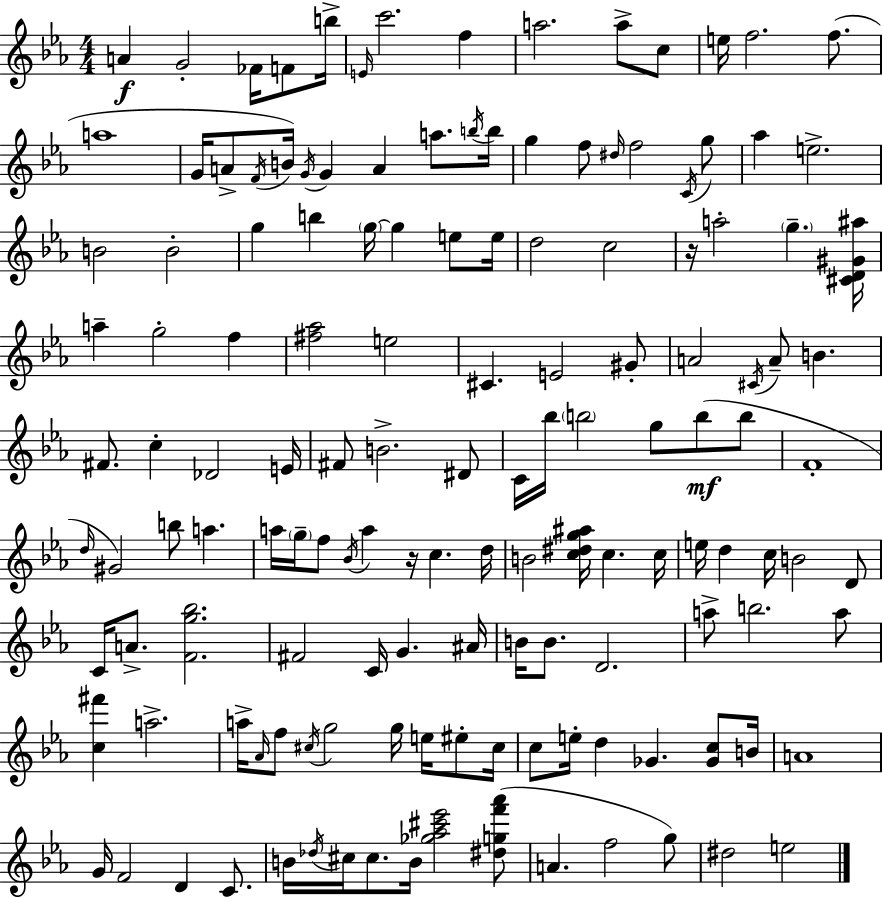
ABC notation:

X:1
T:
M:4/4
L:1/8
K:Cm
!f!=A2 .G4 _F/2 =F !accent!=b/2 | {=E/2} c'6 f2 | =a6 !accent!=a c | =e/2 f6 (f3/2 |
=a8 | G/2 !accent!=A {/F/2} =B/2) {/G/2} G2 =A2 =a3/2 {/=b/2} =b/2 | g2 f {^d/2} f4 {/C/2} g | a2 !accent!=e6 |
=B4 .=B4 | g2 =b2 g/2- g2 =e =e/2 | d4 c4 | z/2 .=a4 !tenuto!g3 [^CD^G^a]/2 |
!tenuto!=a2 .g4 f2 | [^fa]4 =e4 | ^C3 =E4 .^G | =A4 {/^C/2} !tenuto!=A =B3 |
^F3/2 .c2 _D4 =E/2 | ^F !accent!=B6 ^D | C/2 b/2 =b4 g (!mf!=b =b | .F8 |
{d/2} ^G4) =b =a3 | =a/2 !tenuto!g/2 f {/B/2} =a2 z/2 c3 d/2 | =B4 [c^dg^a]/2 c3 c/2 | =e/2 d2 c/2 =B4 D |
C/2 !accent!=A3/2 [Fgb]6 | ^F4 C/2 G3 ^A/2 | =B/2 =B3/2 D6 | !accent!=a =b6 =a |
[c^f']2 !accent!=a6 | !accent!=a/2 {_A/2} f {/^c/2} g4 g/2 =e/2 .^e ^c/2 | c .=e/2 d2 _G3 [_Gc] =B/2 | =A8 |
G/2 F4 D2 C3/2 | =B/2 {/_d/2} ^c/2 ^c3/2 =B/2 [_ga^c'e']4 ([^d=gf'a'] | =A3 f4 g) | ^d4 =e4 |]